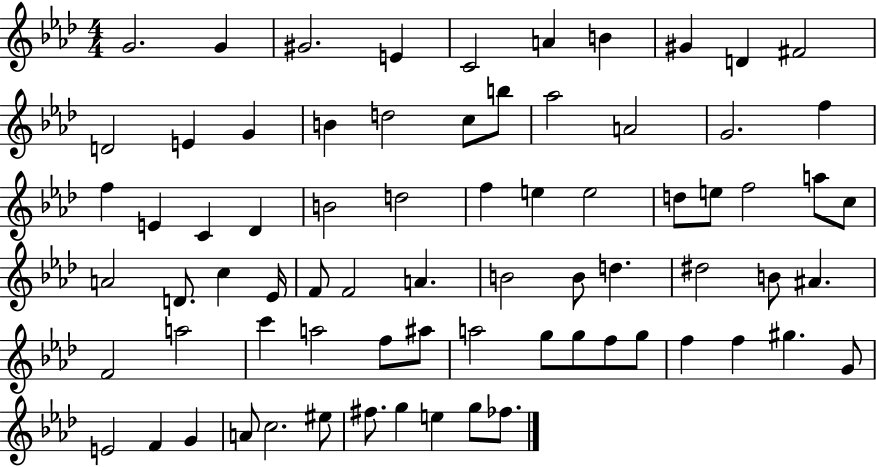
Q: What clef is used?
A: treble